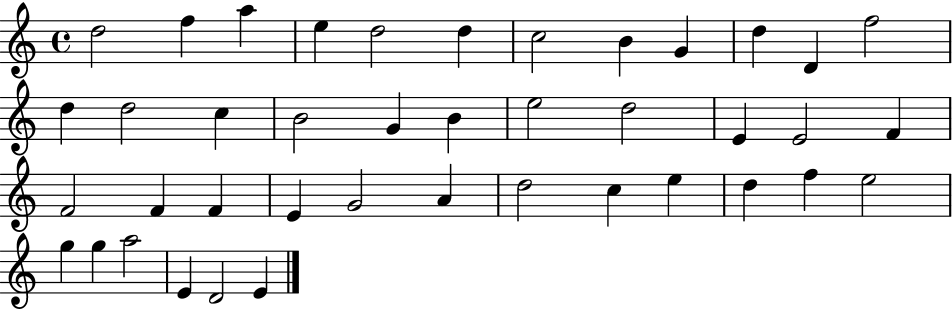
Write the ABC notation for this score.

X:1
T:
M:C
L:1/8
K:C
d4 f2 a2 | e2 d4 d2 | c4 B2 G2 | d2 D2 f4 |
d2 d4 c2 | B4 G2 B2 | e4 d4 | E2 E4 F2 |
F4 F2 F2 | E2 G4 A2 | d4 c2 e2 | d2 f2 e4 |
g2 g2 a4 | E2 D4 E2 |]